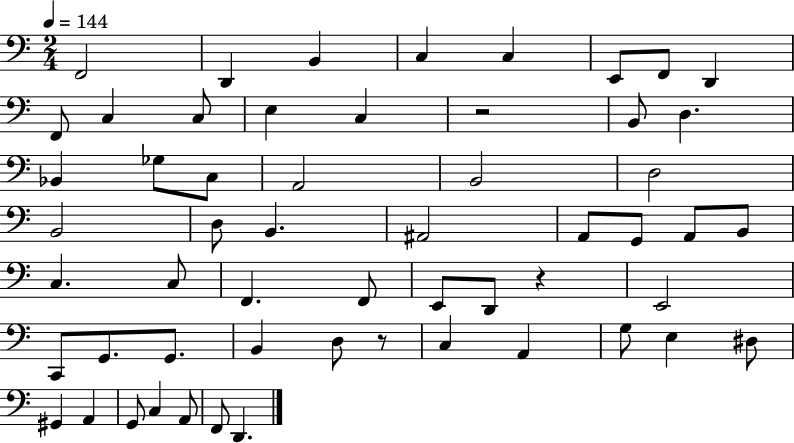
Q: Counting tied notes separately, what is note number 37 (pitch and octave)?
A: C2